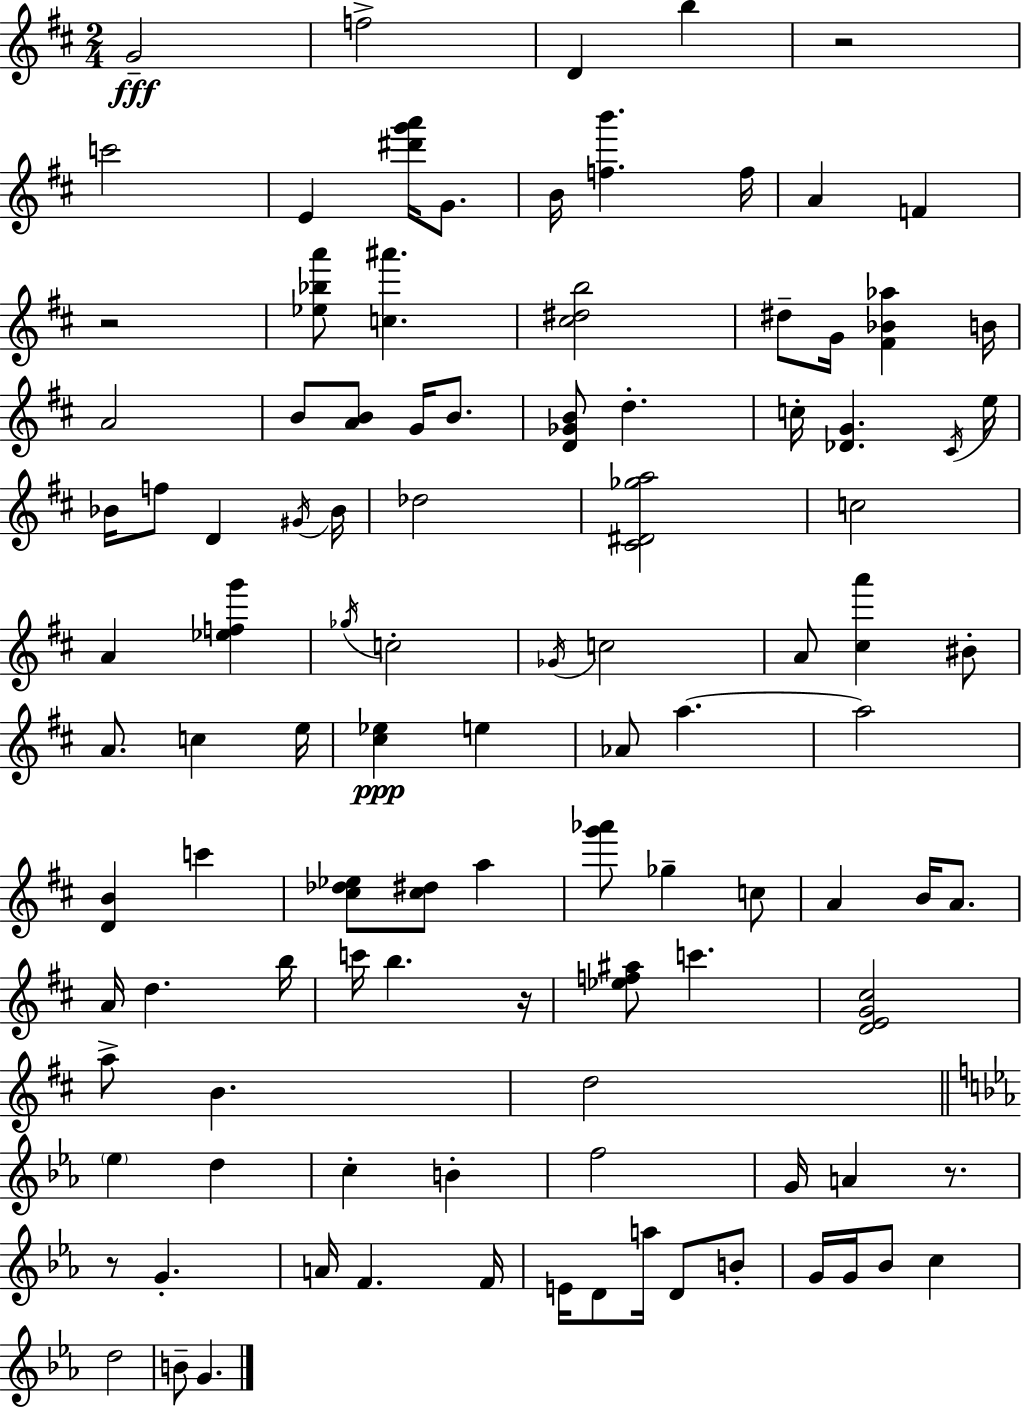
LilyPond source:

{
  \clef treble
  \numericTimeSignature
  \time 2/4
  \key d \major
  g'2--\fff | f''2-> | d'4 b''4 | r2 | \break c'''2 | e'4 <dis''' g''' a'''>16 g'8. | b'16 <f'' b'''>4. f''16 | a'4 f'4 | \break r2 | <ees'' bes'' a'''>8 <c'' ais'''>4. | <cis'' dis'' b''>2 | dis''8-- g'16 <fis' bes' aes''>4 b'16 | \break a'2 | b'8 <a' b'>8 g'16 b'8. | <d' ges' b'>8 d''4.-. | c''16-. <des' g'>4. \acciaccatura { cis'16 } e''16 | \break bes'16 f''8 d'4 \acciaccatura { gis'16 } bes'16 | des''2 | <cis' dis' ges'' a''>2 | c''2 | \break a'4 <ees'' f'' g'''>4 | \acciaccatura { ges''16 } c''2-. | \acciaccatura { ges'16 } c''2 | a'8 <cis'' a'''>4 bis'8-. | \break a'8. c''4 e''16 | <cis'' ees''>4\ppp e''4 | aes'8 a''4.~ | a''2 | \break <d' b'>4 c'''4 | <cis'' des'' ees''>8 <cis'' dis''>8 a''4 | <g''' aes'''>8 ges''4-- c''8 | a'4 b'16 a'8. | \break a'16 d''4. b''16 | c'''16 b''4. r16 | <ees'' f'' ais''>8 c'''4. | <d' e' g' cis''>2 | \break a''8-> b'4. | d''2 | \bar "||" \break \key ees \major \parenthesize ees''4 d''4 | c''4-. b'4-. | f''2 | g'16 a'4 r8. | \break r8 g'4.-. | a'16 f'4. f'16 | e'16 d'8 a''16 d'8 b'8-. | g'16 g'16 bes'8 c''4 | \break d''2 | b'8-- g'4. | \bar "|."
}